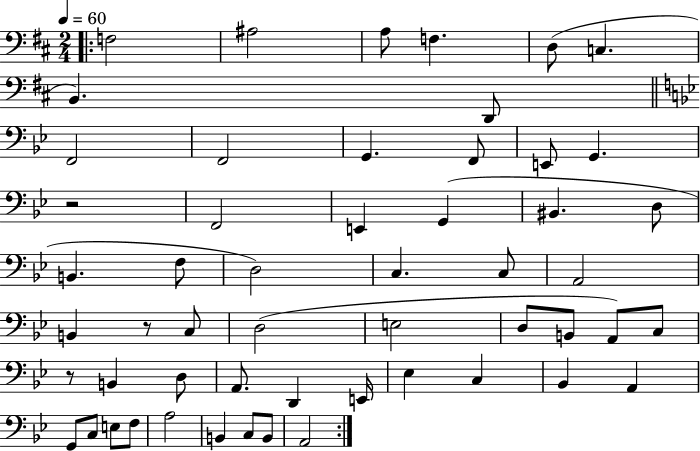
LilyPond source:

{
  \clef bass
  \numericTimeSignature
  \time 2/4
  \key d \major
  \tempo 4 = 60
  \repeat volta 2 { \bar ".|:" f2 | ais2 | a8 f4. | d8( c4. | \break b,4.) d,8 | \bar "||" \break \key bes \major f,2 | f,2 | g,4. f,8 | e,8 g,4. | \break r2 | f,2 | e,4 g,4( | bis,4. d8 | \break b,4. f8 | d2) | c4. c8 | a,2 | \break b,4 r8 c8 | d2( | e2 | d8 b,8 a,8) c8 | \break r8 b,4 d8 | a,8. d,4 e,16 | ees4 c4 | bes,4 a,4 | \break g,8 c8 e8 f8 | a2 | b,4 c8 b,8 | a,2 | \break }
}